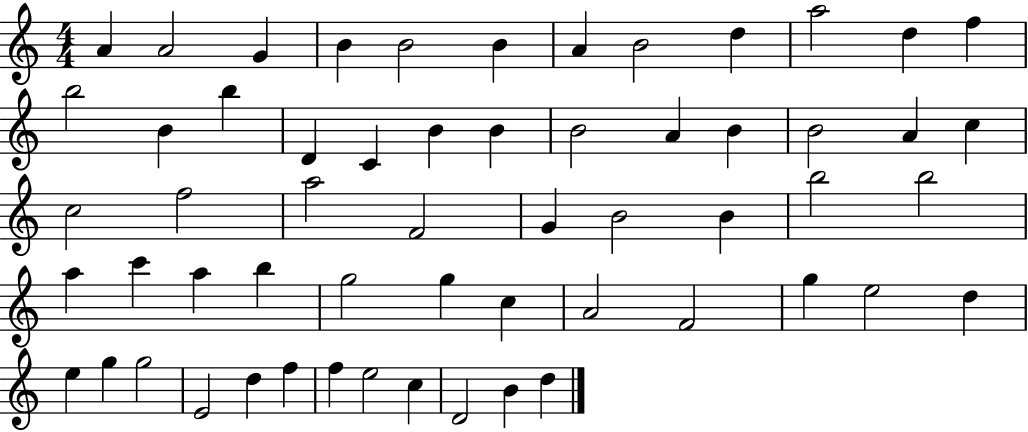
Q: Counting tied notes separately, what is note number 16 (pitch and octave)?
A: D4